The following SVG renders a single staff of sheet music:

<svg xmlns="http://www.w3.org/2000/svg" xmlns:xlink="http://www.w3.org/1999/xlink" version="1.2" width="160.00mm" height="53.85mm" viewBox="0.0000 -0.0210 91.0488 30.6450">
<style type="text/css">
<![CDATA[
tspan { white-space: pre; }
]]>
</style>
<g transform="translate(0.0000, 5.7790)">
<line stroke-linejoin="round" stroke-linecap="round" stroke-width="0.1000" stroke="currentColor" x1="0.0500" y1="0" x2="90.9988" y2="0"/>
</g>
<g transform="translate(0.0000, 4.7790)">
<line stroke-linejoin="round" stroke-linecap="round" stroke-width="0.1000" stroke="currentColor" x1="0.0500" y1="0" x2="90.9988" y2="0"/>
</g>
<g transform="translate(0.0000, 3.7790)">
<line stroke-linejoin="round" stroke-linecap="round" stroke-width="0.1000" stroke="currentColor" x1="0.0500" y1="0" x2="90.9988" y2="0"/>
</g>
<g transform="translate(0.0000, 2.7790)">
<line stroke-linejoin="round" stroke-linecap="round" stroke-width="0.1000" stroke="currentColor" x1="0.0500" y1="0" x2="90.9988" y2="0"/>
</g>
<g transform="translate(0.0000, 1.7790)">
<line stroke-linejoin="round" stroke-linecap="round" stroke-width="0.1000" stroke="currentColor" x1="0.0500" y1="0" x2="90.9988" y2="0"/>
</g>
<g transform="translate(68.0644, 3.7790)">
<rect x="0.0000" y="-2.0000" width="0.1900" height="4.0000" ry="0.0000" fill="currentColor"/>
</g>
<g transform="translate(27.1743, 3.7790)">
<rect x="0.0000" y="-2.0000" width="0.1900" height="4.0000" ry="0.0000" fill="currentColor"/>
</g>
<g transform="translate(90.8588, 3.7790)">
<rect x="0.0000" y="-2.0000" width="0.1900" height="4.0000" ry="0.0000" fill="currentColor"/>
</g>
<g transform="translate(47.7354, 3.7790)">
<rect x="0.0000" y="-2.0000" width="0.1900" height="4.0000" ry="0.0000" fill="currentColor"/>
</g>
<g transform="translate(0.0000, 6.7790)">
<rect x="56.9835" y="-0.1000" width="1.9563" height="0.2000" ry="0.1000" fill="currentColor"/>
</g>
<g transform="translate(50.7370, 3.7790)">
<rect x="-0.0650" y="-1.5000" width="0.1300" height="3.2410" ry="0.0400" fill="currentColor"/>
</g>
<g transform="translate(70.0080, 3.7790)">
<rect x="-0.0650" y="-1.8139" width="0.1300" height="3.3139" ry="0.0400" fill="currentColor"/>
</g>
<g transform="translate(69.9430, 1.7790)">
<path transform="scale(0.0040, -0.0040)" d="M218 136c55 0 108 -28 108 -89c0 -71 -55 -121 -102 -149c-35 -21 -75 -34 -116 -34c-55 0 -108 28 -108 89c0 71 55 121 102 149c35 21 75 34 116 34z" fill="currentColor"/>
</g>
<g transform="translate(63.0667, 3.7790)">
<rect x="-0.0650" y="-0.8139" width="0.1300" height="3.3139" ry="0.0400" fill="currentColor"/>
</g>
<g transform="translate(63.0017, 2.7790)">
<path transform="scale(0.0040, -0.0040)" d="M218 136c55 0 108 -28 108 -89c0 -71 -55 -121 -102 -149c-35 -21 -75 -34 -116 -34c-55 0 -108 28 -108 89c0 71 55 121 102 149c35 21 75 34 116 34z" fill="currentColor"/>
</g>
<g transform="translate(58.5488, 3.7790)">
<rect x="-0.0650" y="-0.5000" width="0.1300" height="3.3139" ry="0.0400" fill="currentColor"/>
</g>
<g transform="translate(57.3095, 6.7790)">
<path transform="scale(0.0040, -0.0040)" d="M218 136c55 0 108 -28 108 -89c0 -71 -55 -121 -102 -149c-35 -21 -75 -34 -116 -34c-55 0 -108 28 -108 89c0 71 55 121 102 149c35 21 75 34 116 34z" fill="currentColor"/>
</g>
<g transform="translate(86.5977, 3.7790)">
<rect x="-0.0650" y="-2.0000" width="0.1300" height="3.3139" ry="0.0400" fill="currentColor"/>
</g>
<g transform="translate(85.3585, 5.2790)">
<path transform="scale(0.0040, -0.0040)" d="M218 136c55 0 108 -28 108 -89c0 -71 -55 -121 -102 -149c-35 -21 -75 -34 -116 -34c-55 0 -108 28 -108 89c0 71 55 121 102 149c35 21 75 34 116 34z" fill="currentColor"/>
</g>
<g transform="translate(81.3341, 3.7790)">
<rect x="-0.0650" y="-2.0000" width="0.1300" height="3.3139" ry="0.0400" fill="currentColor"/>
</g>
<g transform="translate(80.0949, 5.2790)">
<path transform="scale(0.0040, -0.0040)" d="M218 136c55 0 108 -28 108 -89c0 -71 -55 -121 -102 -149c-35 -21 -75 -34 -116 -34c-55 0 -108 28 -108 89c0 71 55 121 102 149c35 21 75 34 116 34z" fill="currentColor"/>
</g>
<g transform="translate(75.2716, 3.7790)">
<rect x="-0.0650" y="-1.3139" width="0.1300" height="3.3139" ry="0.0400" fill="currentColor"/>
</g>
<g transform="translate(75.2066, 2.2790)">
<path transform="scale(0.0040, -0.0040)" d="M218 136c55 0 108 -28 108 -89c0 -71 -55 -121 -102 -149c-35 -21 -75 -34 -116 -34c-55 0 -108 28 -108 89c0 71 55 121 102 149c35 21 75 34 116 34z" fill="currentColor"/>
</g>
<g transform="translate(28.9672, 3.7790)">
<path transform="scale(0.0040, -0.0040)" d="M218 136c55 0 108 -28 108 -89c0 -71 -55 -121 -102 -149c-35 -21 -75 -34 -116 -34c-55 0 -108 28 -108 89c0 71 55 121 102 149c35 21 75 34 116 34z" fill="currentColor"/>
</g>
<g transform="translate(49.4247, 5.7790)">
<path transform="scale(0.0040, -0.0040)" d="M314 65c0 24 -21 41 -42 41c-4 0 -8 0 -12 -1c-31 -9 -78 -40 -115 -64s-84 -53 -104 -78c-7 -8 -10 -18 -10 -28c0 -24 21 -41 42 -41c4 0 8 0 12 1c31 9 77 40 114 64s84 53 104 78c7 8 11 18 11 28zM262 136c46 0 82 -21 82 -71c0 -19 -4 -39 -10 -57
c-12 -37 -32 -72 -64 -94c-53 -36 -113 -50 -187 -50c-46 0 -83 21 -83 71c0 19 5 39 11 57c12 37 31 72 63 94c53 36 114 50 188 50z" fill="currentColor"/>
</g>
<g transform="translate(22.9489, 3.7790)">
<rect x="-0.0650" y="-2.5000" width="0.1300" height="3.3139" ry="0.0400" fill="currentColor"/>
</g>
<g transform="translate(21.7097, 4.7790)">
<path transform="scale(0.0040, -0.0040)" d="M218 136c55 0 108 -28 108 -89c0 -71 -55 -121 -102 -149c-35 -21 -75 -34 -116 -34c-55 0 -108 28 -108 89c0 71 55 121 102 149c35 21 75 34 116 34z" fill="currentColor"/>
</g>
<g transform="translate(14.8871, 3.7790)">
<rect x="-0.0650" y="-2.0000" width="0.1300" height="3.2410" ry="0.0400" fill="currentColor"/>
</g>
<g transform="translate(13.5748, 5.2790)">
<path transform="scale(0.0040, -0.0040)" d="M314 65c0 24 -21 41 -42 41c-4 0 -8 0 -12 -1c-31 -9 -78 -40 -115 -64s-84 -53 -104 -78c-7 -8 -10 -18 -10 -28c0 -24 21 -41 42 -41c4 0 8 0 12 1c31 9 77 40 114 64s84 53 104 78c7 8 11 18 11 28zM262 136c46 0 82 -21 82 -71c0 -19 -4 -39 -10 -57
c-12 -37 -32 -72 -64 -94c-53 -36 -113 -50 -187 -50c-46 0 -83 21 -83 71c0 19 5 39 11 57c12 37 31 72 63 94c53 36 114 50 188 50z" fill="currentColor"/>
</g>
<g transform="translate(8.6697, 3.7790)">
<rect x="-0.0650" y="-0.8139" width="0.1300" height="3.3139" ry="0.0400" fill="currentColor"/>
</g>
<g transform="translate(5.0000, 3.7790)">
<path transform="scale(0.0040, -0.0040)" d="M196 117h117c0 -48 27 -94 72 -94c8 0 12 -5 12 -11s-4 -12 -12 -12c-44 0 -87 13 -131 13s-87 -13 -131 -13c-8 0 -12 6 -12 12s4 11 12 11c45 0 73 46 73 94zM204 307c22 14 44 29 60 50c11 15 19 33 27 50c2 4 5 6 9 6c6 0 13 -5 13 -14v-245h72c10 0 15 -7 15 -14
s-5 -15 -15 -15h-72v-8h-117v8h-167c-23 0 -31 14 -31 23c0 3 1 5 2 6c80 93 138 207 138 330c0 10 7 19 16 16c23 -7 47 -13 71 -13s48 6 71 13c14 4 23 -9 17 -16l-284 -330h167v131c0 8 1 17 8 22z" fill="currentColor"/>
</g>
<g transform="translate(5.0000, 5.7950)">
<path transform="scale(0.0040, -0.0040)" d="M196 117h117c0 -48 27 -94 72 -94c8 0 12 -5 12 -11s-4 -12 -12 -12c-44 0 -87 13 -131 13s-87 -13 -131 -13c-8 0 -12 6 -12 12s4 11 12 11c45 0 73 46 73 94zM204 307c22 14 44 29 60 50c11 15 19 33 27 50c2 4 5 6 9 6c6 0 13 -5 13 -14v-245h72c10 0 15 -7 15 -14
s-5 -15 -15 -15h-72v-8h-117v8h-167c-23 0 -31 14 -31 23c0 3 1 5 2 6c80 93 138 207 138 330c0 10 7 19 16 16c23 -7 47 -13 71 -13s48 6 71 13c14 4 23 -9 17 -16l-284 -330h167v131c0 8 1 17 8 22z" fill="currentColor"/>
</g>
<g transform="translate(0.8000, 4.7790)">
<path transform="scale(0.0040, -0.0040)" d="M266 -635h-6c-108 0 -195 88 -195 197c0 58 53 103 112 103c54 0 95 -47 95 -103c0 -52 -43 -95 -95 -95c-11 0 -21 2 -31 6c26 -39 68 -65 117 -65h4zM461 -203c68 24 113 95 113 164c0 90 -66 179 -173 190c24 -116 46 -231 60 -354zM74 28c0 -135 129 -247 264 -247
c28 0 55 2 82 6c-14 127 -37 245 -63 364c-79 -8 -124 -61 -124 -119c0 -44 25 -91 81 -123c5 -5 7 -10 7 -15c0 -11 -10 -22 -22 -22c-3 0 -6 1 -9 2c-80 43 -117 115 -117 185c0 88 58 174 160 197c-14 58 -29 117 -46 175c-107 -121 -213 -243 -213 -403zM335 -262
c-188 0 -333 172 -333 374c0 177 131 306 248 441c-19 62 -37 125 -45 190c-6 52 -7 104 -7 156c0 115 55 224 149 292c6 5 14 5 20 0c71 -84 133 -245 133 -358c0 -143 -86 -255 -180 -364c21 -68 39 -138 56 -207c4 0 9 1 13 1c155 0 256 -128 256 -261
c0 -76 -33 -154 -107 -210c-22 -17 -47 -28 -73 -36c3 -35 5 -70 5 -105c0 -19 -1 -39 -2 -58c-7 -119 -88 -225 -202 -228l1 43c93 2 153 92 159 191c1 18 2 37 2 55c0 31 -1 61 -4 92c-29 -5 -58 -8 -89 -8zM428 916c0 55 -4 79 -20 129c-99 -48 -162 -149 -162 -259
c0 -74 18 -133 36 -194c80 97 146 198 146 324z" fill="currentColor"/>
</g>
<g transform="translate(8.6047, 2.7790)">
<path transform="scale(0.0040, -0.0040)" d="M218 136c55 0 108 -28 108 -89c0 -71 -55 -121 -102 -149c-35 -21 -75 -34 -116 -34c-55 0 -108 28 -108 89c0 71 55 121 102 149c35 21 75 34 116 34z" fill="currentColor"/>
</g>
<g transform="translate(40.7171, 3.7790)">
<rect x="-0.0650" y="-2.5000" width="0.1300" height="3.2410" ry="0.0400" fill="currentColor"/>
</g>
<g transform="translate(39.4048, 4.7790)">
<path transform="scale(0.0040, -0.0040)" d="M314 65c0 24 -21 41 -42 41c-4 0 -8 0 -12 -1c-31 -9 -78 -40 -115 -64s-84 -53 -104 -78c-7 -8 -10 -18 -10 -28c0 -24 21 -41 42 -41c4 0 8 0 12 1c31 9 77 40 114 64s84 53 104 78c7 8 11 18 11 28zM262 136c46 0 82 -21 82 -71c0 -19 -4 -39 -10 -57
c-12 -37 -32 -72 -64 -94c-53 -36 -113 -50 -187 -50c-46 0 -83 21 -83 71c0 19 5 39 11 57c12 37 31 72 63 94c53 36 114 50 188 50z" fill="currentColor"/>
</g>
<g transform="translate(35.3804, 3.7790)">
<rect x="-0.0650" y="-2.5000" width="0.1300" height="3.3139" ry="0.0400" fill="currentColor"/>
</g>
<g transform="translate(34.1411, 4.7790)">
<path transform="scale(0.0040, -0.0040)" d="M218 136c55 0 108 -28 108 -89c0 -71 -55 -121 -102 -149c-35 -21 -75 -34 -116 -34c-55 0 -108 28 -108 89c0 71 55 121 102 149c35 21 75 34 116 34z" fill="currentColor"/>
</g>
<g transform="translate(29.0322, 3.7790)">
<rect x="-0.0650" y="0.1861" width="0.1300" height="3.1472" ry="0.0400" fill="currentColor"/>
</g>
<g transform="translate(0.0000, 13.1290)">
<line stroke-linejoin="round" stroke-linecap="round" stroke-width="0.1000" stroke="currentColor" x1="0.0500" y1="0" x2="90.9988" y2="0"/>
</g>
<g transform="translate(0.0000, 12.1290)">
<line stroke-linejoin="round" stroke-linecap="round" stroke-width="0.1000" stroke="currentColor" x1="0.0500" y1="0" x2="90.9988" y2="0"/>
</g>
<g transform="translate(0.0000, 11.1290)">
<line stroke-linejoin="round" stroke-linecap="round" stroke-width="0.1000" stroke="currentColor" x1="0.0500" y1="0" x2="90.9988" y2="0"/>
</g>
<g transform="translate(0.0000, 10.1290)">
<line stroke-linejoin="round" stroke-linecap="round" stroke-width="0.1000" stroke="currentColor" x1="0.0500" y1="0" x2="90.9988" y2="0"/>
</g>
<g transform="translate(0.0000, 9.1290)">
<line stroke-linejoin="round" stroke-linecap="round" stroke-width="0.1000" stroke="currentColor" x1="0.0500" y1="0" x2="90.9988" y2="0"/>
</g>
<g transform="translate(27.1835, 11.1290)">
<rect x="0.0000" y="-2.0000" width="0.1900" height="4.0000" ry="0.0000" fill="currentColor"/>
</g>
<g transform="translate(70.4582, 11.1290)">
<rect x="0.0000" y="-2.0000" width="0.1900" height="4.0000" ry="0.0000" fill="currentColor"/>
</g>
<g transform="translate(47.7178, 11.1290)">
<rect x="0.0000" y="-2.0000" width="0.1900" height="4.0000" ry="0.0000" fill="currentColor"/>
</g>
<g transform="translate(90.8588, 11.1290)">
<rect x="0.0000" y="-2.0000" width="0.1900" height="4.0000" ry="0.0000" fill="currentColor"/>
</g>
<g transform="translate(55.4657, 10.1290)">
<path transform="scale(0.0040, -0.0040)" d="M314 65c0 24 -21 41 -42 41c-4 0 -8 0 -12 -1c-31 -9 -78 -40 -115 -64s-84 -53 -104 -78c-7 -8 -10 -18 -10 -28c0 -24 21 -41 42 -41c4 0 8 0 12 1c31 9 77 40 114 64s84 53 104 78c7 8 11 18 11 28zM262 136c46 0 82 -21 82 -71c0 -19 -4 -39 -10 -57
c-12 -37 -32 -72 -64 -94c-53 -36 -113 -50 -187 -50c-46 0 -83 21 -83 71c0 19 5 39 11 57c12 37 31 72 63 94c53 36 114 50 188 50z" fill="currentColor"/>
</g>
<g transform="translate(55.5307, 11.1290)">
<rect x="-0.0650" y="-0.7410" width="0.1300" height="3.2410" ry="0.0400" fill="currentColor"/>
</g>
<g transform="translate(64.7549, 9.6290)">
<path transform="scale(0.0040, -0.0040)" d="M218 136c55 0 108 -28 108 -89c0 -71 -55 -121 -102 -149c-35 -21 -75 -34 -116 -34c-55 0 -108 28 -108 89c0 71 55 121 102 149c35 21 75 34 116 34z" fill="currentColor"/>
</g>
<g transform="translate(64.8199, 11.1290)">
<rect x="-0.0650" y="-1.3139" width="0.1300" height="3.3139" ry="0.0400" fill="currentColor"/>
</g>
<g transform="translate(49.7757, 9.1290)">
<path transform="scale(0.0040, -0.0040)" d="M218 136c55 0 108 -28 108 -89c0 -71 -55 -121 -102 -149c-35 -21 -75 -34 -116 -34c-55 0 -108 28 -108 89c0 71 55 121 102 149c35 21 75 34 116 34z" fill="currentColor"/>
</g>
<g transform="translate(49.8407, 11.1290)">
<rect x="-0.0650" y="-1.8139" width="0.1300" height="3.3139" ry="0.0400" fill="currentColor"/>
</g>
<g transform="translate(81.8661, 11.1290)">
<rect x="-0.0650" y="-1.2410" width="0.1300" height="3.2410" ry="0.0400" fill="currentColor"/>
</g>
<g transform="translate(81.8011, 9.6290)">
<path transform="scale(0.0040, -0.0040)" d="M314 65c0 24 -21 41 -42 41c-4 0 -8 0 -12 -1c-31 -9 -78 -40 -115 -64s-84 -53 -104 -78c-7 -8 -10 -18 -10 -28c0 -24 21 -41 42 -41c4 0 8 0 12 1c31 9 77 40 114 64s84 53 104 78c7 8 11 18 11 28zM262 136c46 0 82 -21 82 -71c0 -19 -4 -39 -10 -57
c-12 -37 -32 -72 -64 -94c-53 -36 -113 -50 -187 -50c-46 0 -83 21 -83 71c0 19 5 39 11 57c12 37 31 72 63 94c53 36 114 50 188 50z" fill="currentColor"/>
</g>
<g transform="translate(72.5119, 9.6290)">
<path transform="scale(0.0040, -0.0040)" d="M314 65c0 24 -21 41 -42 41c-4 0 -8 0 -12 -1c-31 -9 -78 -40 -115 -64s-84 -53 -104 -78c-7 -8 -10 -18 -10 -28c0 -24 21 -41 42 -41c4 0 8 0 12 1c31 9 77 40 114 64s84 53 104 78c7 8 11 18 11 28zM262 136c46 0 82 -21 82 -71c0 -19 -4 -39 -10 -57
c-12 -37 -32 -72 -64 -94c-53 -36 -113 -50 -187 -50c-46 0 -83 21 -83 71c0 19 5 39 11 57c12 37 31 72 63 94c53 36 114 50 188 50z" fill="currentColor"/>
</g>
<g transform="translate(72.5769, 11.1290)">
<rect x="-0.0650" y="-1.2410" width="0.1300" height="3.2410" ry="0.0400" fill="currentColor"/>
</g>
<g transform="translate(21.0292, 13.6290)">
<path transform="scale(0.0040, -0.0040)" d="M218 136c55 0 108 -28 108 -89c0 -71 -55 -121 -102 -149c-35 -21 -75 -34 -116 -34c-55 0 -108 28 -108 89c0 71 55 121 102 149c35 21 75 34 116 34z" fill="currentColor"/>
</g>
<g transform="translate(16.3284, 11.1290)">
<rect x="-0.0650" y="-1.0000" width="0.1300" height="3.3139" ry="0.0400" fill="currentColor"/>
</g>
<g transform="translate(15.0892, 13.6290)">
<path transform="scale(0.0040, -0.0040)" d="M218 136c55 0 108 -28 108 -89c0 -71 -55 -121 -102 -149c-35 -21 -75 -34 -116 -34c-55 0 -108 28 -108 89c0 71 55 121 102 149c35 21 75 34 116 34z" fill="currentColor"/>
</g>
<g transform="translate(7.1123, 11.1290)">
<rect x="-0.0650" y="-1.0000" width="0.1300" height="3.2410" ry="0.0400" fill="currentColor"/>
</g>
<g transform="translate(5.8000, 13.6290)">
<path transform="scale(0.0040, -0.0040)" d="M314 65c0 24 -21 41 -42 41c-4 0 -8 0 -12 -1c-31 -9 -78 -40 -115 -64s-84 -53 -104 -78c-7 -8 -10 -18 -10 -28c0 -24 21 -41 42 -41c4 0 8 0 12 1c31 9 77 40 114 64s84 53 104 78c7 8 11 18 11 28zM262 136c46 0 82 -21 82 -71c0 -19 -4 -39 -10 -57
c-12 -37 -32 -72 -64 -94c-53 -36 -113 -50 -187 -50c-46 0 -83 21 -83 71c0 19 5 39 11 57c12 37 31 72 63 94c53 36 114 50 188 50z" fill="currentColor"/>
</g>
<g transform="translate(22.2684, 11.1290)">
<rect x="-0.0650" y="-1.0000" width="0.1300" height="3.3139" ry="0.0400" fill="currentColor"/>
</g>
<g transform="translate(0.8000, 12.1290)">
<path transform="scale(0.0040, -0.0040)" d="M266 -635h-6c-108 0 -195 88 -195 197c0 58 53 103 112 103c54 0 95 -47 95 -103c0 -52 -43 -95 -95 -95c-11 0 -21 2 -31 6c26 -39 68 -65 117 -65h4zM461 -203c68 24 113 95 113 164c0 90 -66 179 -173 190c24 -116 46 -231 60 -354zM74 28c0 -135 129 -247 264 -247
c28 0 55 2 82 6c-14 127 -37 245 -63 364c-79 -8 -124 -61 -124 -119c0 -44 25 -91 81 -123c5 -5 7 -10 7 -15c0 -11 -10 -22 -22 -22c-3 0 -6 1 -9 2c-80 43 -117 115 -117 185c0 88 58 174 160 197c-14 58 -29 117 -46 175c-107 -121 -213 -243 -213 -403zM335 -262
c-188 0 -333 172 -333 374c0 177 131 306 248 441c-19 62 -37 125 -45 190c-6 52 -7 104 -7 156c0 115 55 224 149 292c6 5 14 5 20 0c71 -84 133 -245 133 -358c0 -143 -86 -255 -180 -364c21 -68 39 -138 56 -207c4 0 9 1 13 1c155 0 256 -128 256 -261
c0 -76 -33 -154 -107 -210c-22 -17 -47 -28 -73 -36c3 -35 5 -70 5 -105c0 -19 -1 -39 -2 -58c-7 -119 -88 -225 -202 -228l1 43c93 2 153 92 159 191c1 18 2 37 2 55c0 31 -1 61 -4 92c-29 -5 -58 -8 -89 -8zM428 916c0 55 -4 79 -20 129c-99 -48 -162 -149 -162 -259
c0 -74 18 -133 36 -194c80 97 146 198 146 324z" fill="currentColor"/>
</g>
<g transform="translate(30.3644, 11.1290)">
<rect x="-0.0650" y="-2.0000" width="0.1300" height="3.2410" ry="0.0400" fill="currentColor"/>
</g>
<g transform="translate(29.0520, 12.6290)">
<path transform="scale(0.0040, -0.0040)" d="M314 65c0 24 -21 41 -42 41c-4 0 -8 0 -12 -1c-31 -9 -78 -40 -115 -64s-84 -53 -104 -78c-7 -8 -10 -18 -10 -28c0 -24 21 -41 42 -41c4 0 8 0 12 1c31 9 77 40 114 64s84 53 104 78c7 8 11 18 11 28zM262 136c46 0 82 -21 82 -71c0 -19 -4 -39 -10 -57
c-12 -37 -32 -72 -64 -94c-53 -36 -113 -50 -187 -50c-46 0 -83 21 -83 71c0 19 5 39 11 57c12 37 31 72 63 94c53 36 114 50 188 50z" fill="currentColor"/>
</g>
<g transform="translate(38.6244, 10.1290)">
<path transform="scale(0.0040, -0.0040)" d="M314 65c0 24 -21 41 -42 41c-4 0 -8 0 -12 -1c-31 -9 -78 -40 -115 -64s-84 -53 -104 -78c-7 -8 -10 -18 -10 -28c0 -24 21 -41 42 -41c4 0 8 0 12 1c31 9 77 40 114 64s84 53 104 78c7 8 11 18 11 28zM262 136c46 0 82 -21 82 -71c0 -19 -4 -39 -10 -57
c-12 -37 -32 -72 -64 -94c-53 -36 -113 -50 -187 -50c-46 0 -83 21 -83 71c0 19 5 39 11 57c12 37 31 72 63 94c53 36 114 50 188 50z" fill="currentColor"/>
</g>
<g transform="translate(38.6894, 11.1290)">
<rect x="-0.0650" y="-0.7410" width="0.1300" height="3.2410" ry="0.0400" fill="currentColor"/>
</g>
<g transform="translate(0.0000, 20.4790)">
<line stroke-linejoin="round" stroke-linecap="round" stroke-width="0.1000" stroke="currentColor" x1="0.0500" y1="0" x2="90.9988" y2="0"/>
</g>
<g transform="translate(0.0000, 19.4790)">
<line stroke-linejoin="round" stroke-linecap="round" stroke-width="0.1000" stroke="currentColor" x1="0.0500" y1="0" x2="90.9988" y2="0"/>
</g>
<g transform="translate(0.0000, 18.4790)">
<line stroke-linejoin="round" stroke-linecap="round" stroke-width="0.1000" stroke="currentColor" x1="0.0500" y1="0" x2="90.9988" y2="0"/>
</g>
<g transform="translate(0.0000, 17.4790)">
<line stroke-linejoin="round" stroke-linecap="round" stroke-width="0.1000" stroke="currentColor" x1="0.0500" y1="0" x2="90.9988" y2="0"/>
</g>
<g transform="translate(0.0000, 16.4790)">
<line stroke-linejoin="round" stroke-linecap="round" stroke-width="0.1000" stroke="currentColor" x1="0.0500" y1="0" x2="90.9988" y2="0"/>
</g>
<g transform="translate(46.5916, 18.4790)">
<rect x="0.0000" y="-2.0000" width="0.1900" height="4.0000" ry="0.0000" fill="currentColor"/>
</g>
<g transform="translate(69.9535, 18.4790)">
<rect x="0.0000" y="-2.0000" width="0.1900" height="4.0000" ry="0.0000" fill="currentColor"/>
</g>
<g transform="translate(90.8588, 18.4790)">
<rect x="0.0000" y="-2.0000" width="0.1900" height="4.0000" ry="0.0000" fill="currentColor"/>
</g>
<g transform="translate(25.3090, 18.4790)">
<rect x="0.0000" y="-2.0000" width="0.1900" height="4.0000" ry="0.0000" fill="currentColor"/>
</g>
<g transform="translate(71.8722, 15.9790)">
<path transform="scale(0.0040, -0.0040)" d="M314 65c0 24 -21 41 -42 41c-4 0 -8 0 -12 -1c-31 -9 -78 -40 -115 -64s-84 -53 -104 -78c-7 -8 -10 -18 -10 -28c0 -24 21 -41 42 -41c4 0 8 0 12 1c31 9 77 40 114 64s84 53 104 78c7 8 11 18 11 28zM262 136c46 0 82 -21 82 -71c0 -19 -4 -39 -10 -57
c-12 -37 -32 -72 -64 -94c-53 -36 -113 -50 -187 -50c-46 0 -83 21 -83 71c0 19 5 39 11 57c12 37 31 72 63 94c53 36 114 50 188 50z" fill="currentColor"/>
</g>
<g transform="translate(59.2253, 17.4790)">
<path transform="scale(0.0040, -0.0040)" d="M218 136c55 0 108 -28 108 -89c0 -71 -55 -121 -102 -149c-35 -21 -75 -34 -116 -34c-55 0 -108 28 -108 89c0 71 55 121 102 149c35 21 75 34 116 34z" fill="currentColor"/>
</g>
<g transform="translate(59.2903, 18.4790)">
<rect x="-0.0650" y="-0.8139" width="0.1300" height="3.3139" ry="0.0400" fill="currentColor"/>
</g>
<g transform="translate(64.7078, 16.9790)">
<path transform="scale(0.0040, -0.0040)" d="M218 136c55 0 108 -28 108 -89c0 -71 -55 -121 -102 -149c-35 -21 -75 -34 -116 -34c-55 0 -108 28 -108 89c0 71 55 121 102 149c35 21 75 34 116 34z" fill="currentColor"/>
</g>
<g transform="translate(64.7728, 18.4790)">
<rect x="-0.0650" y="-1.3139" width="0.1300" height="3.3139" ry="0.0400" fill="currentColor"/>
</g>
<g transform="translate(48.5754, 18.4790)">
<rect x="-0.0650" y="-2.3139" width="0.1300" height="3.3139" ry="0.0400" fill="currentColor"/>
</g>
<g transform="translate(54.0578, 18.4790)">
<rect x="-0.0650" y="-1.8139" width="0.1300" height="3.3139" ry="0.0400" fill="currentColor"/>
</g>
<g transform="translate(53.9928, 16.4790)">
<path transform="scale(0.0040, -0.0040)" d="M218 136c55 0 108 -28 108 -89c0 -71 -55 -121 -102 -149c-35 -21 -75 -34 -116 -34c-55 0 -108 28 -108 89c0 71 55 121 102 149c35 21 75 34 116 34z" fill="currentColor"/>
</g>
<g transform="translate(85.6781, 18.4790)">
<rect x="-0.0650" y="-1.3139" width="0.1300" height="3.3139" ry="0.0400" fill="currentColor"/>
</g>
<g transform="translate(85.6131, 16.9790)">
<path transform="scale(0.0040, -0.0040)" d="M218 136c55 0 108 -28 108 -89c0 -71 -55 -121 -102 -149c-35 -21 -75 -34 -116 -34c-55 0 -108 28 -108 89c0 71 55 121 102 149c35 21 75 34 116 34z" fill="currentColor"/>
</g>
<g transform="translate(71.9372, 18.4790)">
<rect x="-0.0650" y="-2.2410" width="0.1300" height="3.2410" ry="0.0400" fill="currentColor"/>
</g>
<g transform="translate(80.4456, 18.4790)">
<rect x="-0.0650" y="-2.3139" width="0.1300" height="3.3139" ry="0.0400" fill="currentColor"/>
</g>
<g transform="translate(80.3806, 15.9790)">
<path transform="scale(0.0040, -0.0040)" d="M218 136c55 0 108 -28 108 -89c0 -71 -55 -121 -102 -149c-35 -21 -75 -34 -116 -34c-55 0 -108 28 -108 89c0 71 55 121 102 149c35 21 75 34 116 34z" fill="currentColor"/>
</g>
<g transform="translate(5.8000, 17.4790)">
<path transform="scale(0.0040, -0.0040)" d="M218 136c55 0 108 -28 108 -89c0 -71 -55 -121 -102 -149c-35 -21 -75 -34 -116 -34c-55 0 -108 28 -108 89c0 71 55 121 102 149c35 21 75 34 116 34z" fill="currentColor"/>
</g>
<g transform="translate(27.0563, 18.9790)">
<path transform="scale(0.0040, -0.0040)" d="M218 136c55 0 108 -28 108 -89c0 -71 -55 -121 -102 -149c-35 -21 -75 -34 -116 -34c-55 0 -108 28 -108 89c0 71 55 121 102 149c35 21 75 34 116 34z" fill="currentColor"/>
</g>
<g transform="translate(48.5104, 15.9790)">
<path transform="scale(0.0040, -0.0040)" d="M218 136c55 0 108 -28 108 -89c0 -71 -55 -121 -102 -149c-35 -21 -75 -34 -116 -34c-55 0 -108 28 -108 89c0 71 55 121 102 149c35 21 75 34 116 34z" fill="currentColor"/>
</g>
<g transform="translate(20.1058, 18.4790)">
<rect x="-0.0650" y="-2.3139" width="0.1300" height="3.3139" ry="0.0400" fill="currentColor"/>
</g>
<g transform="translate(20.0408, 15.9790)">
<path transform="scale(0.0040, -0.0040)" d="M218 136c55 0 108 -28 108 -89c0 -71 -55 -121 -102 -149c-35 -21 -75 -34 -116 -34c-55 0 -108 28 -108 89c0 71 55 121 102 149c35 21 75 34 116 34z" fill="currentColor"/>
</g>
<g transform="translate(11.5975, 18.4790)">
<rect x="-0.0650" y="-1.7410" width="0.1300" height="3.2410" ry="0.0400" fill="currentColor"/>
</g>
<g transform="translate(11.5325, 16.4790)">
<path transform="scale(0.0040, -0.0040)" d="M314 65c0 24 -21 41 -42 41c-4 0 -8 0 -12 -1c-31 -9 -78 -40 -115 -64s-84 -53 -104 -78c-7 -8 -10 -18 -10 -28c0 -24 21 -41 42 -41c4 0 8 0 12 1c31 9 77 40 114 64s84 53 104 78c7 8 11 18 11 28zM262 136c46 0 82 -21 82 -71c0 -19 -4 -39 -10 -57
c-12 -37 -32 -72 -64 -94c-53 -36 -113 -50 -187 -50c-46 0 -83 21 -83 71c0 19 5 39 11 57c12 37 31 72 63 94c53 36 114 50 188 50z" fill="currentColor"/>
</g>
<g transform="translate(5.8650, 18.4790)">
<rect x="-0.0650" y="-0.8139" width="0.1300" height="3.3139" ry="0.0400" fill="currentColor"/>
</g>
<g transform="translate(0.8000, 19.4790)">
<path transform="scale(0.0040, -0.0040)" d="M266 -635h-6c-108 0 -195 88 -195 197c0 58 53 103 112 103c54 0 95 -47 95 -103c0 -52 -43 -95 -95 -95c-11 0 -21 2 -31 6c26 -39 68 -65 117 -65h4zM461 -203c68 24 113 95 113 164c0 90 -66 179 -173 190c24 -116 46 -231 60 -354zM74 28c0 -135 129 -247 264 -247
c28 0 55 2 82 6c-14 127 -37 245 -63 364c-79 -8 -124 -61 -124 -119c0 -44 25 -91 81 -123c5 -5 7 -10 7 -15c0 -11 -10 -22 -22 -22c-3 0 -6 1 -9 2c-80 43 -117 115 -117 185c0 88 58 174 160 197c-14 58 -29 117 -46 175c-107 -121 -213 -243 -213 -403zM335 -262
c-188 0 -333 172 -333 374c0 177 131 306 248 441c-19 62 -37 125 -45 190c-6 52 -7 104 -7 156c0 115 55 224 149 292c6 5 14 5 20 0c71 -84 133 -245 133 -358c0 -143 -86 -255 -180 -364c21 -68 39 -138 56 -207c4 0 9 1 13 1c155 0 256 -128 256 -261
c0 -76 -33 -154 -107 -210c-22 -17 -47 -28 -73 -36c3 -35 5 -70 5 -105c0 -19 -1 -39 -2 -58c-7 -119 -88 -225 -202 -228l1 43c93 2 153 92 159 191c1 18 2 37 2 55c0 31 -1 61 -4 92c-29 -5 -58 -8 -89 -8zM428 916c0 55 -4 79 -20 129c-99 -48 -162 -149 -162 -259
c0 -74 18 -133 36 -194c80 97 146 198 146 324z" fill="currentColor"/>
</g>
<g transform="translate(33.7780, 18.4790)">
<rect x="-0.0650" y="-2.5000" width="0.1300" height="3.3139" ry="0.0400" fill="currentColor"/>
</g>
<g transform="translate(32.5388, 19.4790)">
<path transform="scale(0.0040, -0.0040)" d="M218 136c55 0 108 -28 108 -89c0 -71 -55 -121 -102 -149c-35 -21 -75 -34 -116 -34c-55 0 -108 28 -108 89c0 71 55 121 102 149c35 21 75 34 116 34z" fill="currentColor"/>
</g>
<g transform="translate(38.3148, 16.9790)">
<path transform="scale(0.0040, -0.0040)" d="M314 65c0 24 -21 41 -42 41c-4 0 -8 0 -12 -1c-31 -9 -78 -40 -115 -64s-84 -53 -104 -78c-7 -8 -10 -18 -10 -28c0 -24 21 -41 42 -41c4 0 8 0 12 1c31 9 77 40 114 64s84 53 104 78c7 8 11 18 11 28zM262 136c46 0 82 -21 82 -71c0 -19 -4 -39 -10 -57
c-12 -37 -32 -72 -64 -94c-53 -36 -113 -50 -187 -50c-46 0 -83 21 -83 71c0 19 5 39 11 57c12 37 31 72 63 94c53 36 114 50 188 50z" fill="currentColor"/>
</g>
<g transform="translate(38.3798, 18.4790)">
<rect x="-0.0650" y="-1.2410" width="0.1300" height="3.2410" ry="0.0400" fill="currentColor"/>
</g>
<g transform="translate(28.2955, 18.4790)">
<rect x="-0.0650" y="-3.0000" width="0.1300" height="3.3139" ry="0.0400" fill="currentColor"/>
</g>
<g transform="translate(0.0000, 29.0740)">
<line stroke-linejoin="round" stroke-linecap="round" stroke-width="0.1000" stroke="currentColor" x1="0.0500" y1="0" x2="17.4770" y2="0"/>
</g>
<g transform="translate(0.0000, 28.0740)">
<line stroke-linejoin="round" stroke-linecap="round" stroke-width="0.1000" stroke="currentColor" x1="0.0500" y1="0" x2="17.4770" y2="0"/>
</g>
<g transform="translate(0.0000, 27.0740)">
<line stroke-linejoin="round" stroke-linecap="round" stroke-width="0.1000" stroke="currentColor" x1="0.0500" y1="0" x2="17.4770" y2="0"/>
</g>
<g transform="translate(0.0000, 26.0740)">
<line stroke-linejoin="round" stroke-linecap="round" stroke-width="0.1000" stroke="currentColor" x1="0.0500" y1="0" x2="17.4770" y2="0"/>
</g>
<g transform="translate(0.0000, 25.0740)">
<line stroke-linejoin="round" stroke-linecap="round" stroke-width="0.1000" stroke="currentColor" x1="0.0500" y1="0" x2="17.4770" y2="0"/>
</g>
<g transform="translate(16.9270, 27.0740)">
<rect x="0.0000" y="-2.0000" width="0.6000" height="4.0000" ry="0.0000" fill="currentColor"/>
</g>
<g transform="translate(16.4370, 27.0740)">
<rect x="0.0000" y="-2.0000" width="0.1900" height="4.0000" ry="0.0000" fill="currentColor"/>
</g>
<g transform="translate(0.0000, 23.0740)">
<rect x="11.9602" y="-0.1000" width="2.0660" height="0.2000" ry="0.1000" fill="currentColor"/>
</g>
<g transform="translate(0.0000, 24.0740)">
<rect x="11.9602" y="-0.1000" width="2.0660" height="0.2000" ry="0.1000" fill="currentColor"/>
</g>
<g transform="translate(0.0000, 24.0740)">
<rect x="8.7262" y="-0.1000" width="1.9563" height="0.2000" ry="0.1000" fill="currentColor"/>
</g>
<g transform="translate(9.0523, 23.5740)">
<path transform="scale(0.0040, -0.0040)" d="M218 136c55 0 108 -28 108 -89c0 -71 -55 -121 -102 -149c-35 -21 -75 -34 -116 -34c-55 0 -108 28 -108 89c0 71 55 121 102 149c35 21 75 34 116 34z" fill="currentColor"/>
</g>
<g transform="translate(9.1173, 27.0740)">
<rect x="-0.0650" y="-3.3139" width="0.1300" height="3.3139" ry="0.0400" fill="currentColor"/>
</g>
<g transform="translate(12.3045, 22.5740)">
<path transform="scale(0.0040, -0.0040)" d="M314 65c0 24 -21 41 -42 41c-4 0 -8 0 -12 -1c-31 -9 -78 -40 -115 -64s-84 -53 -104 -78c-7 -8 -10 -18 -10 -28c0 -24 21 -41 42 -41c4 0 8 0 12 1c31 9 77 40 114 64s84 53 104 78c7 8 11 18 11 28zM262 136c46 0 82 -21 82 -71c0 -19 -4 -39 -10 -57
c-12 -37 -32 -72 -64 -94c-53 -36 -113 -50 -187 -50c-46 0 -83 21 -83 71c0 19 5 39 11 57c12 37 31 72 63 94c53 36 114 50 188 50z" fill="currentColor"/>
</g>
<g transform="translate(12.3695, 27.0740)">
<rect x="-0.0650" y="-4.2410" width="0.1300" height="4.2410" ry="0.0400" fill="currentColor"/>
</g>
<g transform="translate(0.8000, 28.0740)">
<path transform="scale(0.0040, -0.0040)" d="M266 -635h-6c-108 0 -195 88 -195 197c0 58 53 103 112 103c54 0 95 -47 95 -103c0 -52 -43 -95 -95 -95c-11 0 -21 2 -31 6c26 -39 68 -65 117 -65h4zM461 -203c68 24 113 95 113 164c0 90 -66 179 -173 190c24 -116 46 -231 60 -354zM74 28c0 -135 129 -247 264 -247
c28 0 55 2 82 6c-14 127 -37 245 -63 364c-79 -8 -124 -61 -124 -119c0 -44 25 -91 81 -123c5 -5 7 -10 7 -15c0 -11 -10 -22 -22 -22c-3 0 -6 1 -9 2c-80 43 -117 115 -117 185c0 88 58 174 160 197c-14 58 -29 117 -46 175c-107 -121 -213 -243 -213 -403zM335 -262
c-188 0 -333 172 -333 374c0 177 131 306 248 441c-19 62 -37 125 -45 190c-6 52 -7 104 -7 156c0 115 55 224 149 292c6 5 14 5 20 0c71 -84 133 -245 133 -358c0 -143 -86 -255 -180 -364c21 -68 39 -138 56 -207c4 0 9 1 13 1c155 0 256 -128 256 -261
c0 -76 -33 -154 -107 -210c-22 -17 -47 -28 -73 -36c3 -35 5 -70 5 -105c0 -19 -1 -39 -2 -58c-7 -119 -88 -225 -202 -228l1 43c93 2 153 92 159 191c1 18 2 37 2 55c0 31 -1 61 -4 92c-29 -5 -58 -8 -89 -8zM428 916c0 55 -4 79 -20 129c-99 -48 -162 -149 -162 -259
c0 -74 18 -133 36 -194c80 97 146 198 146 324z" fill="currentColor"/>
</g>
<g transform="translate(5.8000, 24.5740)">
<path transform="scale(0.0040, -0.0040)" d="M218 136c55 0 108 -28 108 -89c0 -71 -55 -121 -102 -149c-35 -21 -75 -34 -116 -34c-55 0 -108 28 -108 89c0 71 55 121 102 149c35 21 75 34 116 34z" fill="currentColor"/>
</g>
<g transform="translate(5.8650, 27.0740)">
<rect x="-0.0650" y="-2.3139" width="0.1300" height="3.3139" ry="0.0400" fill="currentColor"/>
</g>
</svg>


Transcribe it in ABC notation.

X:1
T:
M:4/4
L:1/8
K:C
d2 F4 G2 | B2 G2 G4 | E4 C2 d2 | f2 e2 F2 F2 |
D4 D2 D2 | F4 d4 | f2 d4 e2 | e4 e4 |
d2 f4 g2 | A2 G2 e4 | g2 f2 d2 e2 | g4 g2 e2 |
g2 b2 d'4 |]